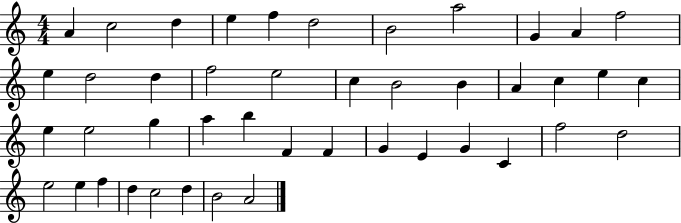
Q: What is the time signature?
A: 4/4